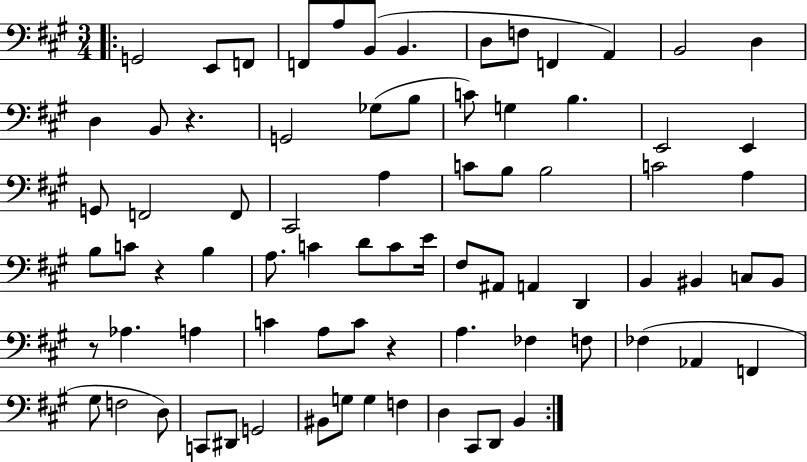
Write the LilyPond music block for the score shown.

{
  \clef bass
  \numericTimeSignature
  \time 3/4
  \key a \major
  \repeat volta 2 { \bar ".|:" g,2 e,8 f,8 | f,8 a8 b,8( b,4. | d8 f8 f,4 a,4) | b,2 d4 | \break d4 b,8 r4. | g,2 ges8( b8 | c'8) g4 b4. | e,2 e,4 | \break g,8 f,2 f,8 | cis,2 a4 | c'8 b8 b2 | c'2 a4 | \break b8 c'8 r4 b4 | a8. c'4 d'8 c'8 e'16 | fis8 ais,8 a,4 d,4 | b,4 bis,4 c8 bis,8 | \break r8 aes4. a4 | c'4 a8 c'8 r4 | a4. fes4 f8 | fes4( aes,4 f,4 | \break gis8 f2 d8) | c,8 dis,8 g,2 | bis,8 g8 g4 f4 | d4 cis,8 d,8 b,4 | \break }
}